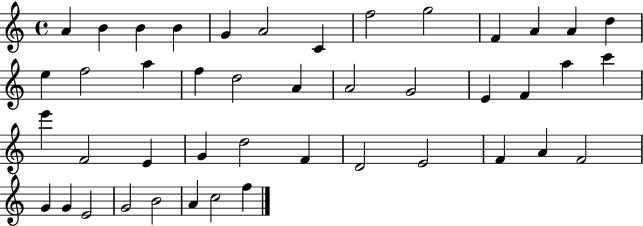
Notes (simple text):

A4/q B4/q B4/q B4/q G4/q A4/h C4/q F5/h G5/h F4/q A4/q A4/q D5/q E5/q F5/h A5/q F5/q D5/h A4/q A4/h G4/h E4/q F4/q A5/q C6/q E6/q F4/h E4/q G4/q D5/h F4/q D4/h E4/h F4/q A4/q F4/h G4/q G4/q E4/h G4/h B4/h A4/q C5/h F5/q